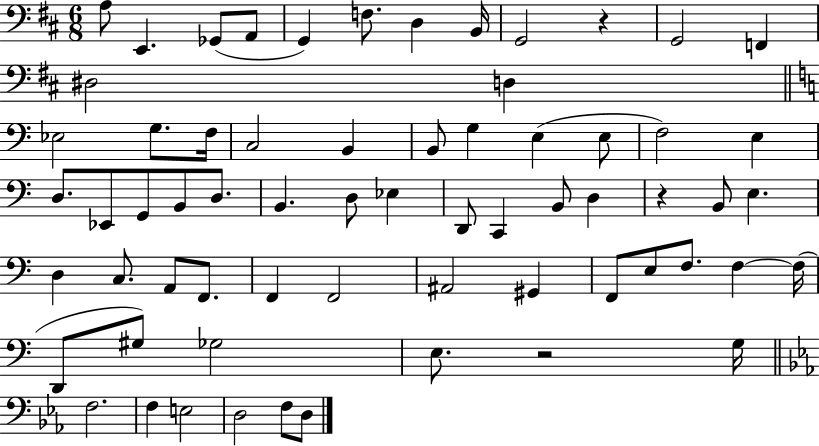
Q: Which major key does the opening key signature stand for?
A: D major